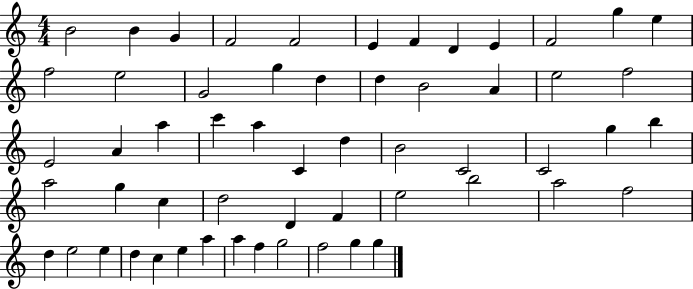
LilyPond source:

{
  \clef treble
  \numericTimeSignature
  \time 4/4
  \key c \major
  b'2 b'4 g'4 | f'2 f'2 | e'4 f'4 d'4 e'4 | f'2 g''4 e''4 | \break f''2 e''2 | g'2 g''4 d''4 | d''4 b'2 a'4 | e''2 f''2 | \break e'2 a'4 a''4 | c'''4 a''4 c'4 d''4 | b'2 c'2 | c'2 g''4 b''4 | \break a''2 g''4 c''4 | d''2 d'4 f'4 | e''2 b''2 | a''2 f''2 | \break d''4 e''2 e''4 | d''4 c''4 e''4 a''4 | a''4 f''4 g''2 | f''2 g''4 g''4 | \break \bar "|."
}